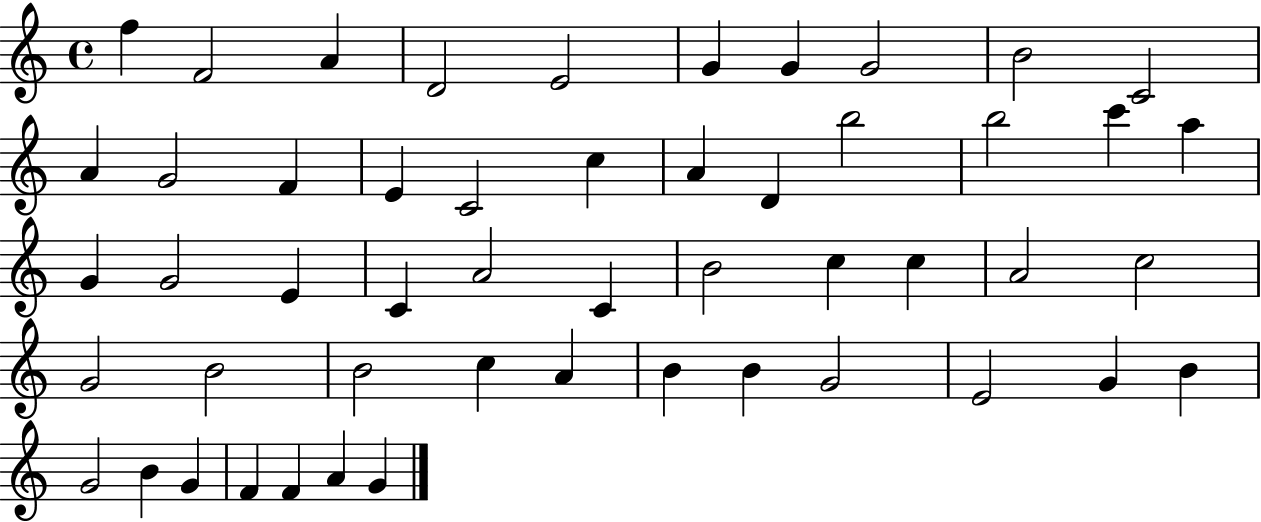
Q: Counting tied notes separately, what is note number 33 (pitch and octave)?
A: C5